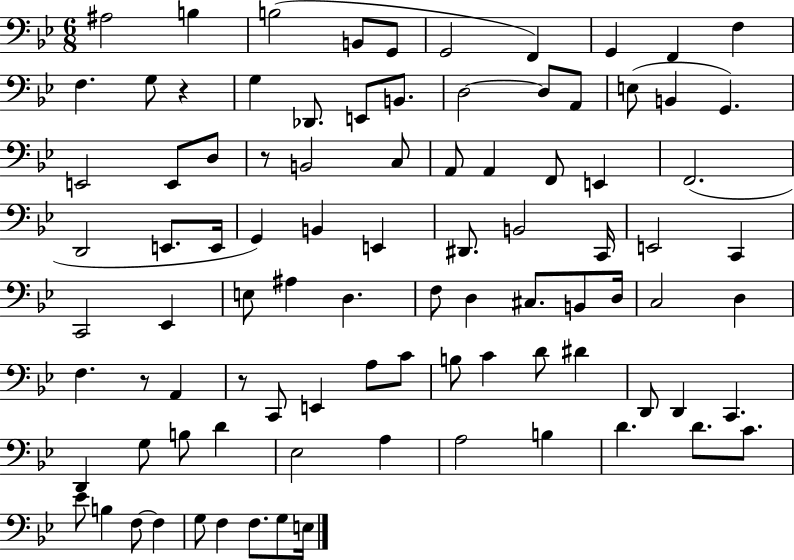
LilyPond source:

{
  \clef bass
  \numericTimeSignature
  \time 6/8
  \key bes \major
  ais2 b4 | b2( b,8 g,8 | g,2 f,4) | g,4 f,4 f4 | \break f4. g8 r4 | g4 des,8. e,8 b,8. | d2~ d8 a,8 | e8( b,4 g,4.) | \break e,2 e,8 d8 | r8 b,2 c8 | a,8 a,4 f,8 e,4 | f,2.( | \break d,2 e,8. e,16 | g,4) b,4 e,4 | dis,8. b,2 c,16 | e,2 c,4 | \break c,2 ees,4 | e8 ais4 d4. | f8 d4 cis8. b,8 d16 | c2 d4 | \break f4. r8 a,4 | r8 c,8 e,4 a8 c'8 | b8 c'4 d'8 dis'4 | d,8 d,4 c,4. | \break d,4 g8 b8 d'4 | ees2 a4 | a2 b4 | d'4. d'8. c'8. | \break ees'8 b4 f8~ f4 | g8 f4 f8. g8 e16 | \bar "|."
}